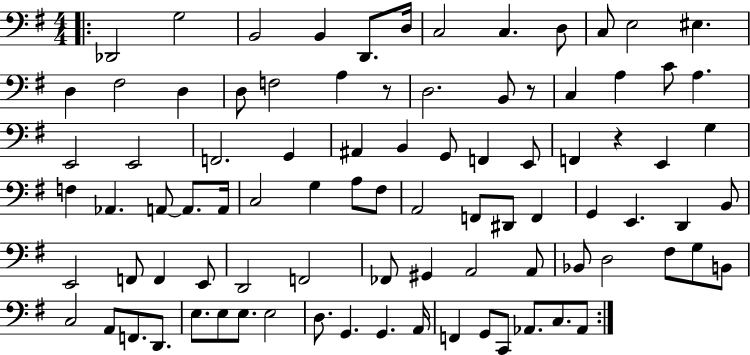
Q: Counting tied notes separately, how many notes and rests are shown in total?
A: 89